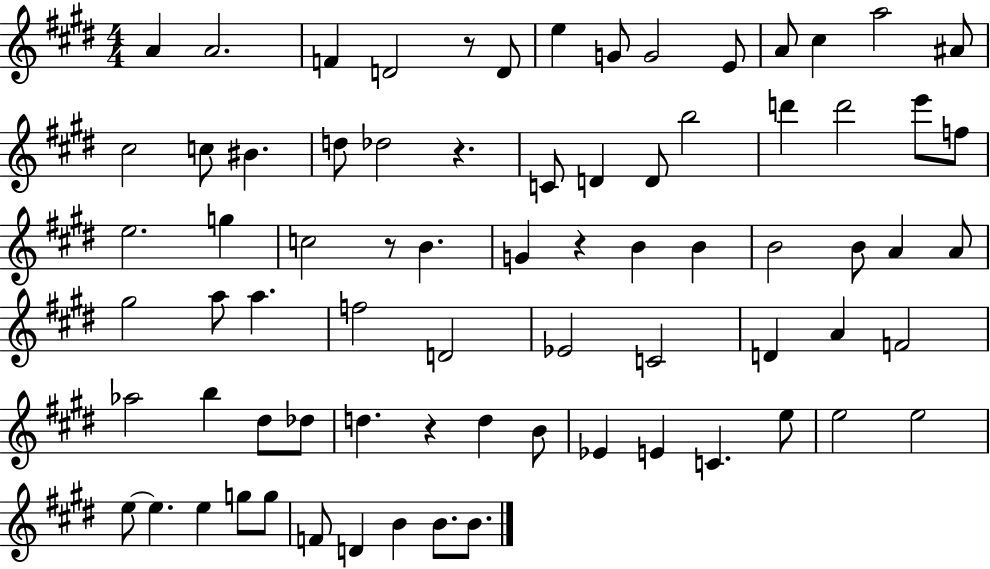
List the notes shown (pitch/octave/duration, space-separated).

A4/q A4/h. F4/q D4/h R/e D4/e E5/q G4/e G4/h E4/e A4/e C#5/q A5/h A#4/e C#5/h C5/e B#4/q. D5/e Db5/h R/q. C4/e D4/q D4/e B5/h D6/q D6/h E6/e F5/e E5/h. G5/q C5/h R/e B4/q. G4/q R/q B4/q B4/q B4/h B4/e A4/q A4/e G#5/h A5/e A5/q. F5/h D4/h Eb4/h C4/h D4/q A4/q F4/h Ab5/h B5/q D#5/e Db5/e D5/q. R/q D5/q B4/e Eb4/q E4/q C4/q. E5/e E5/h E5/h E5/e E5/q. E5/q G5/e G5/e F4/e D4/q B4/q B4/e. B4/e.